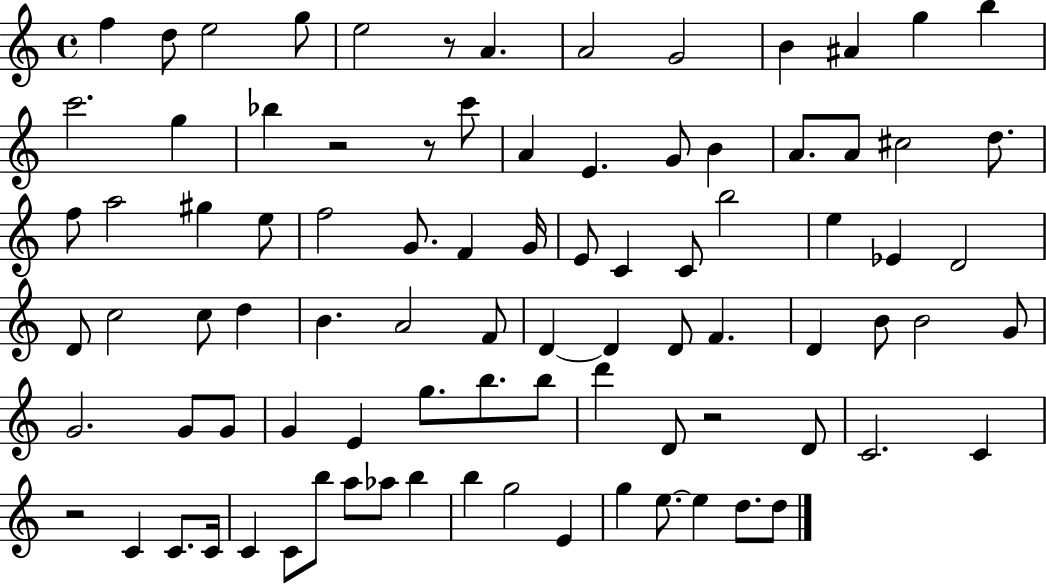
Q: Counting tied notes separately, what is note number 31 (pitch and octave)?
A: F4